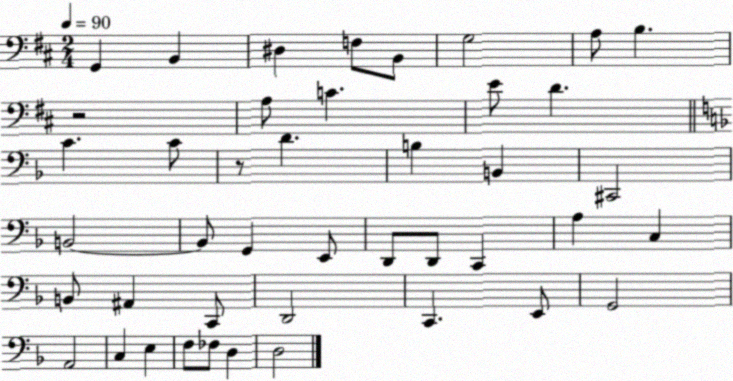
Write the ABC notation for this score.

X:1
T:
M:2/4
L:1/8
Q:1/4=90
K:D clef=bass
G,,2 B,,2 | ^D,2 =F, B,, | G,4 | A, B,3 |
z4 | A, =C3 | E D3 ||
K:Dm clef=bass
C3 C | z D3 | =B,2 =B,,2 | ^C,,4 |
=B,,4- | =B,, G,,2 E,, | D,, D,, C,,2 | A,2 C,2 |
=B,, ^A,,2 C,, | D,,4 | C,,3 E,, | G,,4 |
A,,4 | C,2 E,2 | F, _F, D,2 | D,4 |]